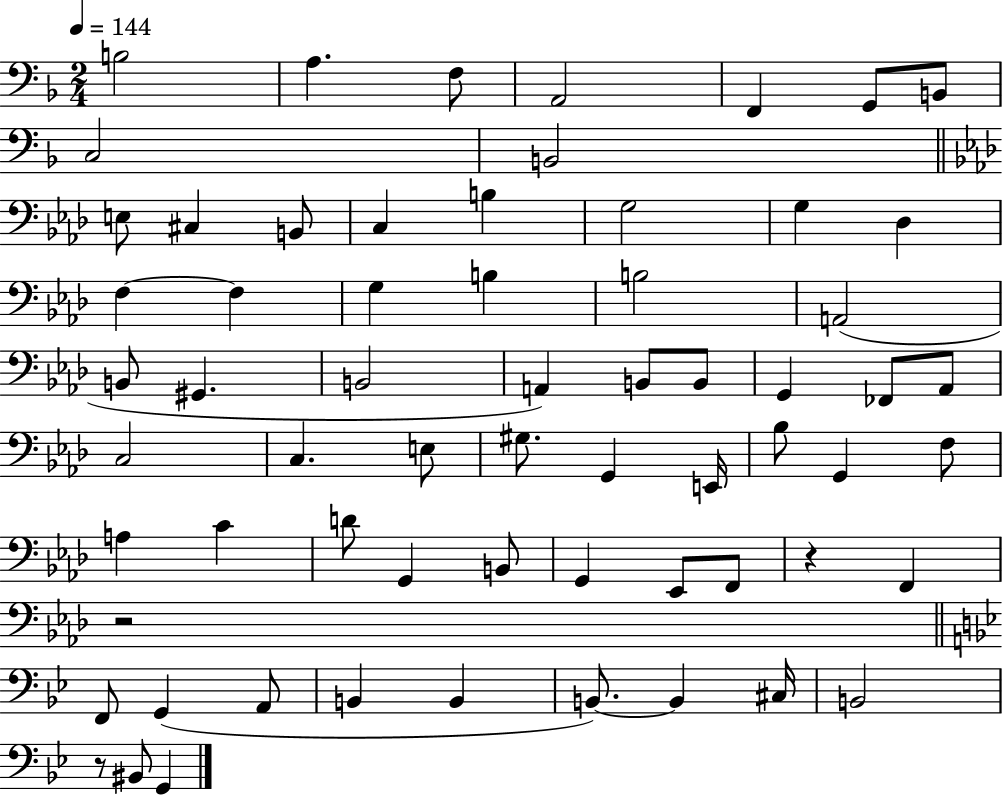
{
  \clef bass
  \numericTimeSignature
  \time 2/4
  \key f \major
  \tempo 4 = 144
  b2 | a4. f8 | a,2 | f,4 g,8 b,8 | \break c2 | b,2 | \bar "||" \break \key aes \major e8 cis4 b,8 | c4 b4 | g2 | g4 des4 | \break f4~ f4 | g4 b4 | b2 | a,2( | \break b,8 gis,4. | b,2 | a,4) b,8 b,8 | g,4 fes,8 aes,8 | \break c2 | c4. e8 | gis8. g,4 e,16 | bes8 g,4 f8 | \break a4 c'4 | d'8 g,4 b,8 | g,4 ees,8 f,8 | r4 f,4 | \break r2 | \bar "||" \break \key g \minor f,8 g,4( a,8 | b,4 b,4 | b,8.~) b,4 cis16 | b,2 | \break r8 bis,8 g,4 | \bar "|."
}